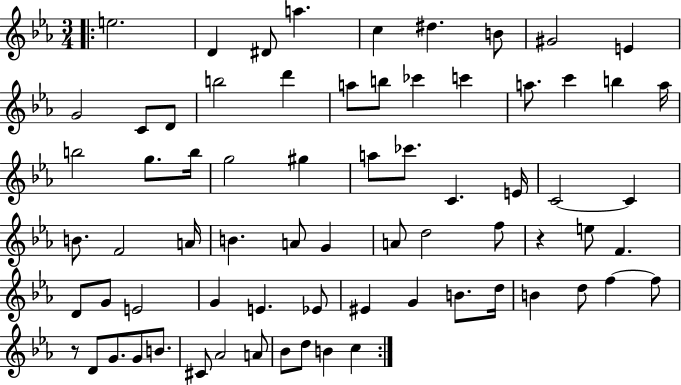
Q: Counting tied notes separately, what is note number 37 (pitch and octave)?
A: B4